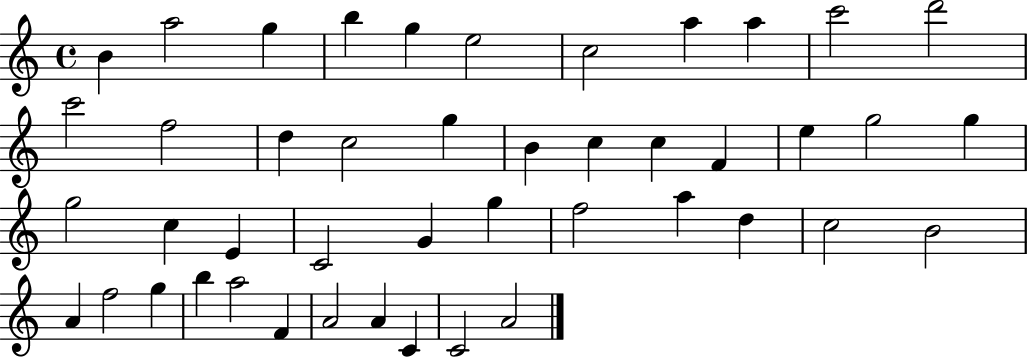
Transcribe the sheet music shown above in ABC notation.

X:1
T:
M:C
L:1/8
K:C
B2 a4 g2 | b2 g2 e4 | c4 a2 a2 | c'4 d'4 |
c'4 f4 | d2 c4 g2 | B2 c2 c2 F2 | e2 g4 g2 |
g4 c2 E2 | C4 G2 g2 | f4 a2 d2 | c4 B4 |
A2 f4 g2 | b2 a4 F2 | A4 A2 C2 | C4 A4 |]